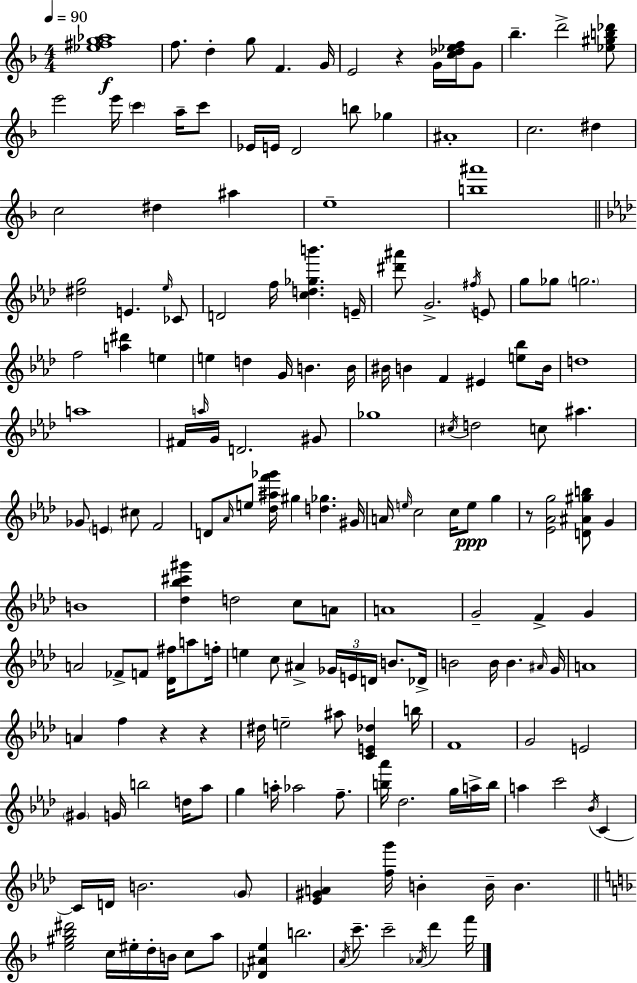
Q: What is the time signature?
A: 4/4